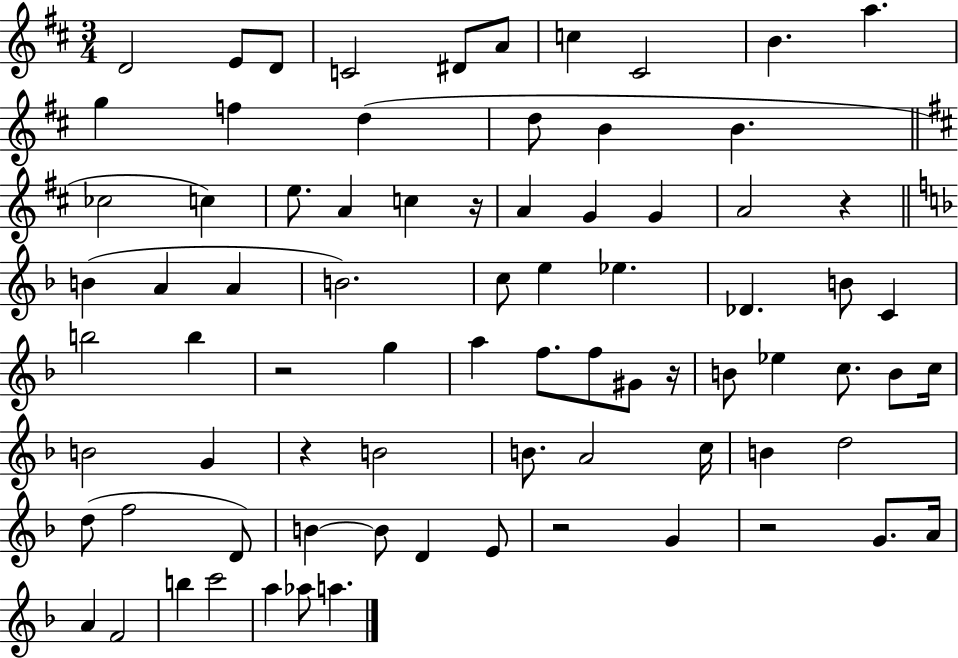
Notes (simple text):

D4/h E4/e D4/e C4/h D#4/e A4/e C5/q C#4/h B4/q. A5/q. G5/q F5/q D5/q D5/e B4/q B4/q. Cb5/h C5/q E5/e. A4/q C5/q R/s A4/q G4/q G4/q A4/h R/q B4/q A4/q A4/q B4/h. C5/e E5/q Eb5/q. Db4/q. B4/e C4/q B5/h B5/q R/h G5/q A5/q F5/e. F5/e G#4/e R/s B4/e Eb5/q C5/e. B4/e C5/s B4/h G4/q R/q B4/h B4/e. A4/h C5/s B4/q D5/h D5/e F5/h D4/e B4/q B4/e D4/q E4/e R/h G4/q R/h G4/e. A4/s A4/q F4/h B5/q C6/h A5/q Ab5/e A5/q.